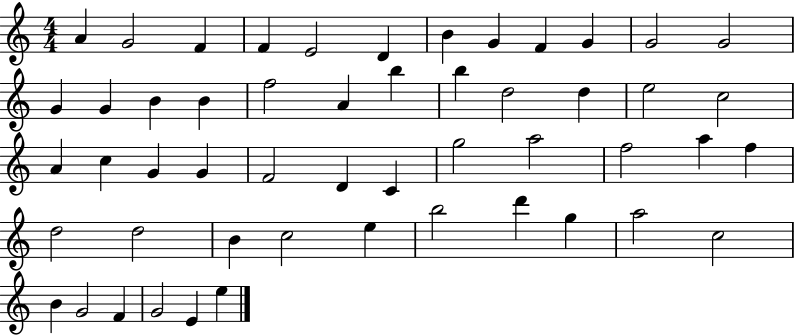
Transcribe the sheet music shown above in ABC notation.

X:1
T:
M:4/4
L:1/8
K:C
A2 G4 F2 | F2 E4 D2 | B2 G2 F2 G2 | G4 G4 |
G2 G2 B2 B2 | f4 A2 b2 | b2 d4 d2 | e4 c4 |
A2 c2 G2 G2 | F4 D2 C2 | g4 a4 | f4 a2 f2 |
d4 d4 | B2 c4 e2 | b4 d'2 g2 | a4 c4 |
B2 G4 F2 | G4 E2 e2 |]